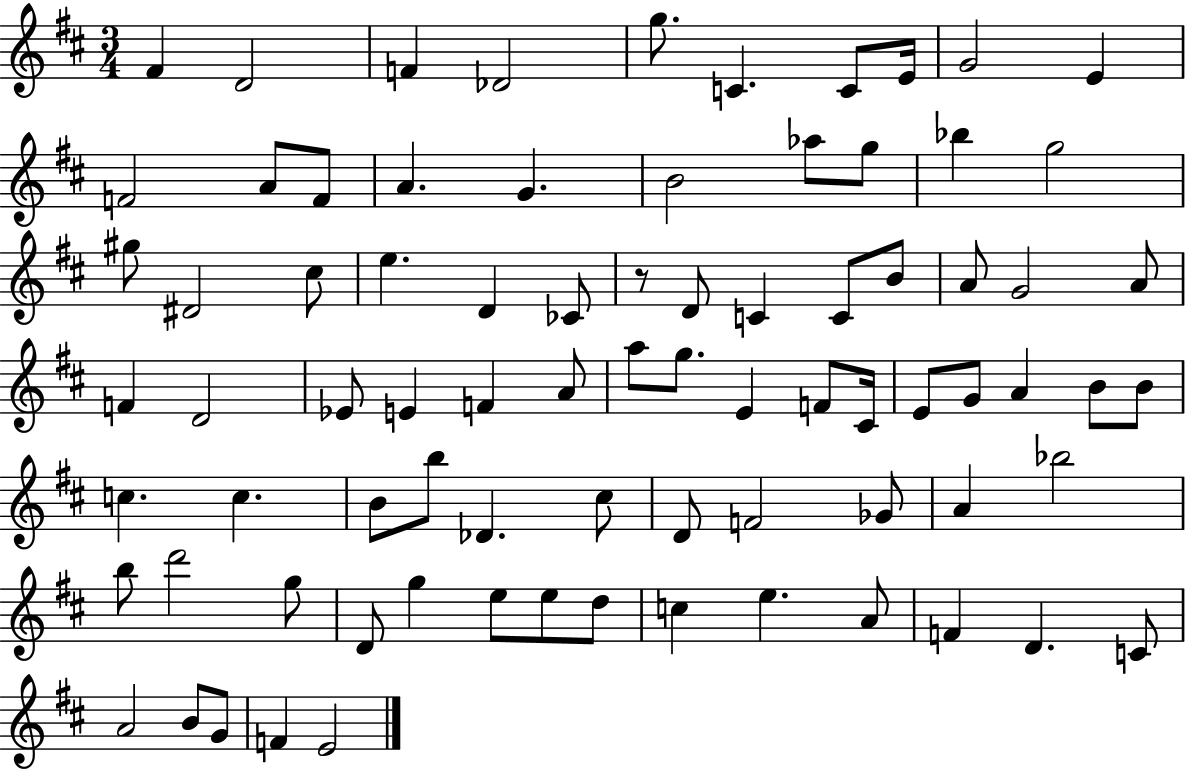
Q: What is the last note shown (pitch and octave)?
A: E4